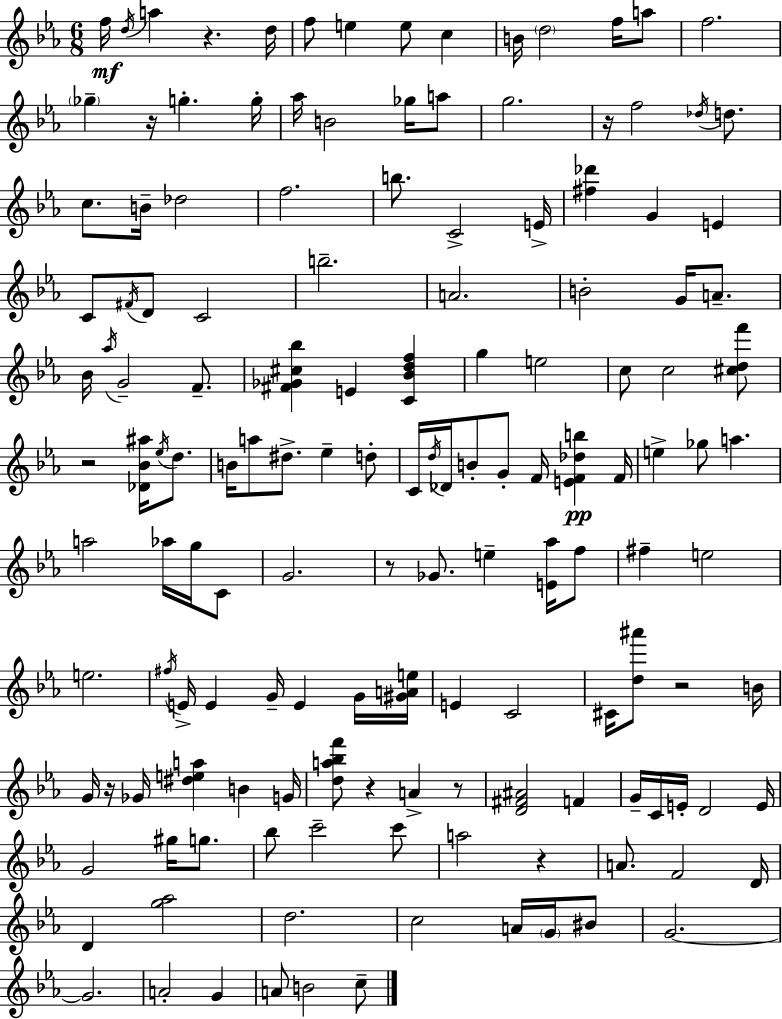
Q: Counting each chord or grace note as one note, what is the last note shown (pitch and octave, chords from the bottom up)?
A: C5